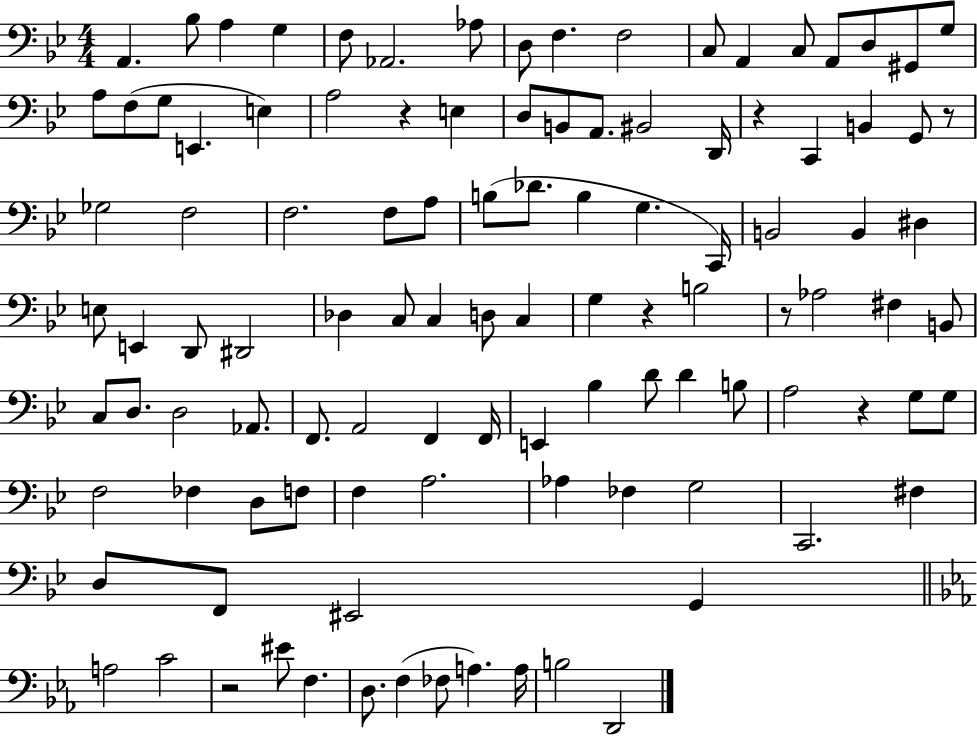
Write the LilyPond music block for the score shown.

{
  \clef bass
  \numericTimeSignature
  \time 4/4
  \key bes \major
  a,4. bes8 a4 g4 | f8 aes,2. aes8 | d8 f4. f2 | c8 a,4 c8 a,8 d8 gis,8 g8 | \break a8 f8( g8 e,4. e4) | a2 r4 e4 | d8 b,8 a,8. bis,2 d,16 | r4 c,4 b,4 g,8 r8 | \break ges2 f2 | f2. f8 a8 | b8( des'8. b4 g4. c,16) | b,2 b,4 dis4 | \break e8 e,4 d,8 dis,2 | des4 c8 c4 d8 c4 | g4 r4 b2 | r8 aes2 fis4 b,8 | \break c8 d8. d2 aes,8. | f,8. a,2 f,4 f,16 | e,4 bes4 d'8 d'4 b8 | a2 r4 g8 g8 | \break f2 fes4 d8 f8 | f4 a2. | aes4 fes4 g2 | c,2. fis4 | \break d8 f,8 eis,2 g,4 | \bar "||" \break \key c \minor a2 c'2 | r2 eis'8 f4. | d8. f4( fes8 a4.) a16 | b2 d,2 | \break \bar "|."
}